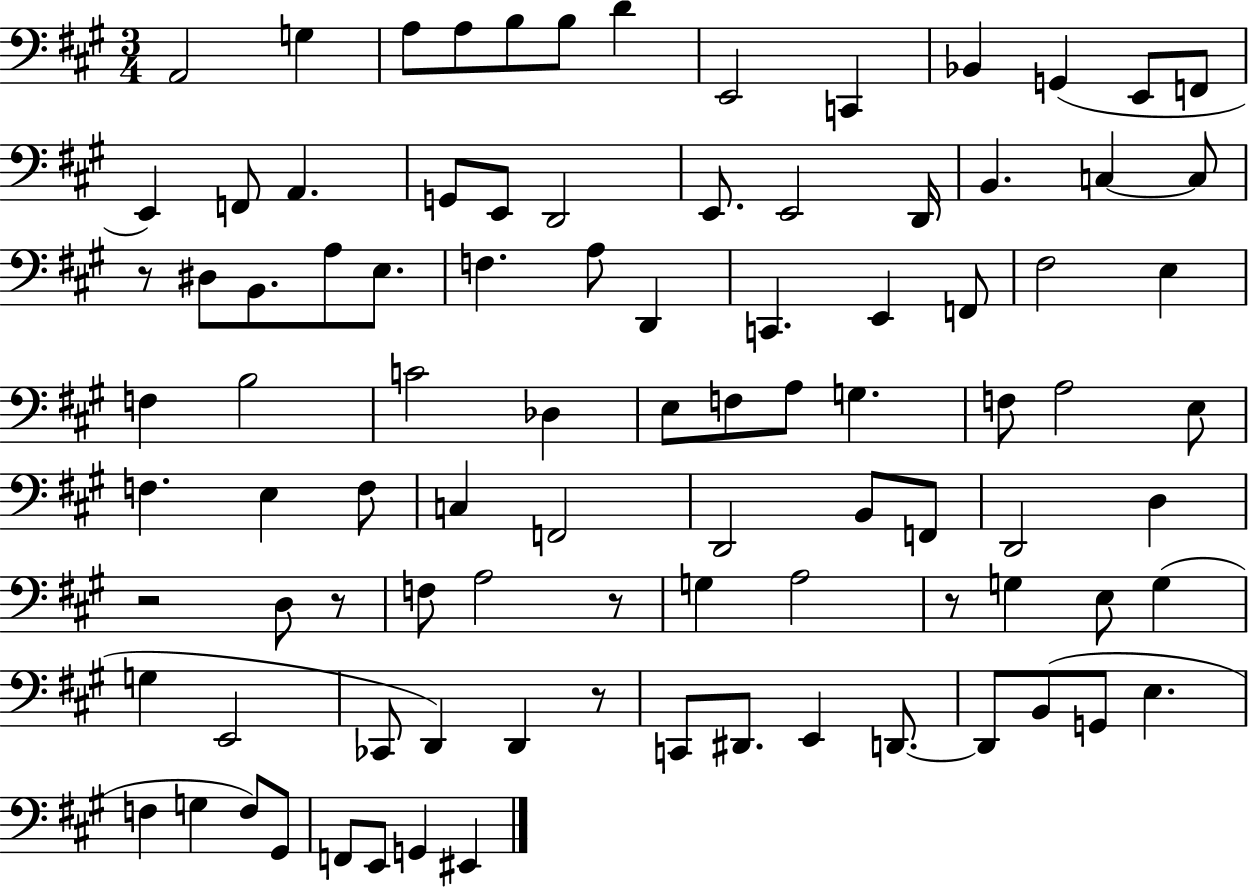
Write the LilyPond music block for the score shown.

{
  \clef bass
  \numericTimeSignature
  \time 3/4
  \key a \major
  a,2 g4 | a8 a8 b8 b8 d'4 | e,2 c,4 | bes,4 g,4( e,8 f,8 | \break e,4) f,8 a,4. | g,8 e,8 d,2 | e,8. e,2 d,16 | b,4. c4~ c8 | \break r8 dis8 b,8. a8 e8. | f4. a8 d,4 | c,4. e,4 f,8 | fis2 e4 | \break f4 b2 | c'2 des4 | e8 f8 a8 g4. | f8 a2 e8 | \break f4. e4 f8 | c4 f,2 | d,2 b,8 f,8 | d,2 d4 | \break r2 d8 r8 | f8 a2 r8 | g4 a2 | r8 g4 e8 g4( | \break g4 e,2 | ces,8 d,4) d,4 r8 | c,8 dis,8. e,4 d,8.~ | d,8 b,8( g,8 e4. | \break f4 g4 f8) gis,8 | f,8 e,8 g,4 eis,4 | \bar "|."
}